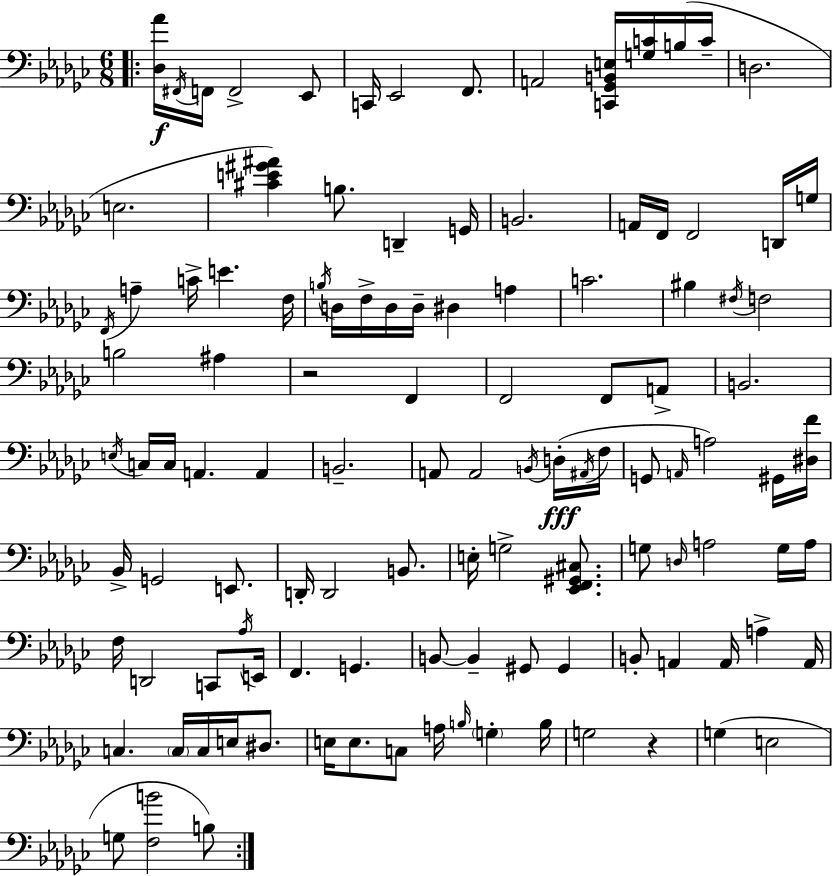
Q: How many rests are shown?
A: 2